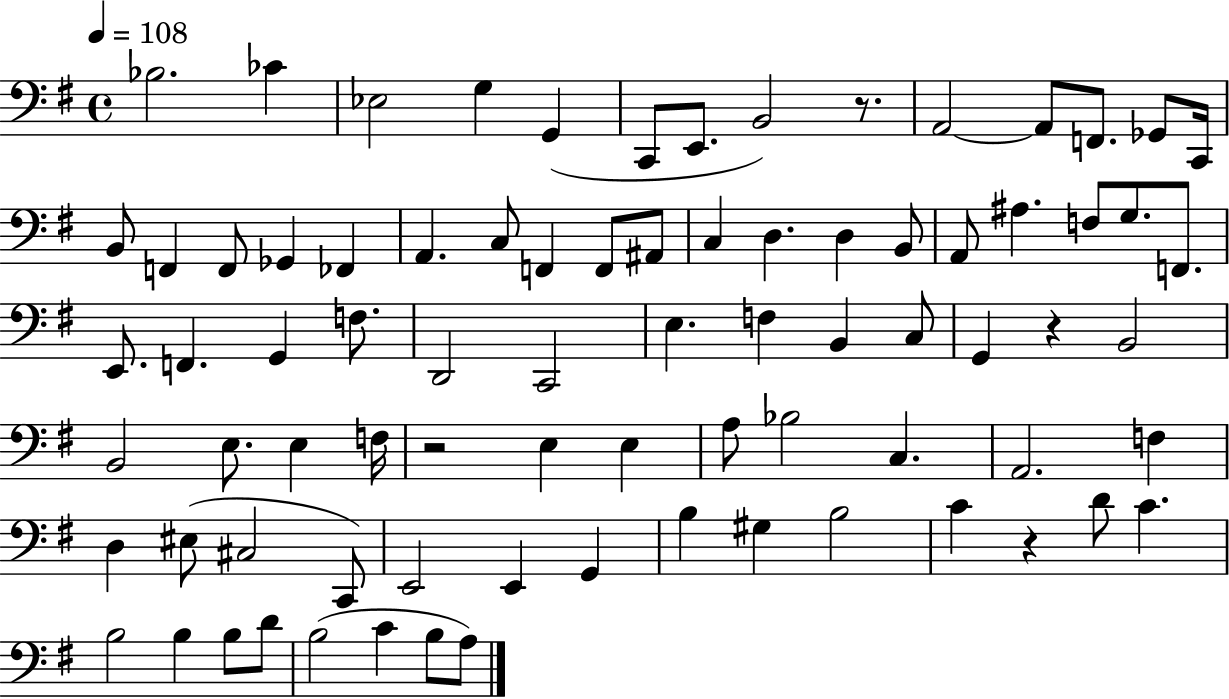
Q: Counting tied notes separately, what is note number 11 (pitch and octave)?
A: F2